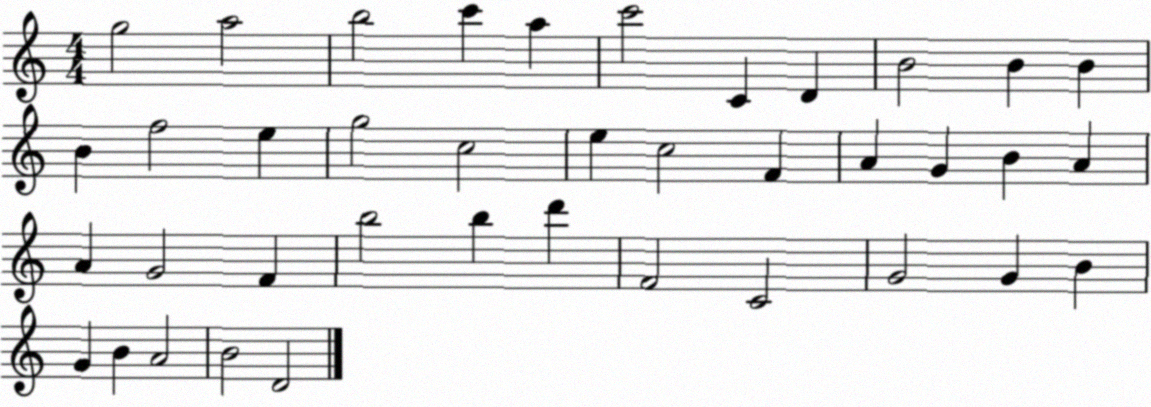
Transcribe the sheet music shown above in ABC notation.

X:1
T:
M:4/4
L:1/8
K:C
g4 a4 | b4 c'2 a2 | c'4 C2 D2 | B4 B2 B2 |
B2 f4 e2 | g4 c4 | e2 c4 F2 | A2 G2 B2 A2 |
A2 G4 F2 | b4 b2 d'2 | F4 C4 | G4 G2 B2 |
G2 B2 A4 | B4 D4 |]